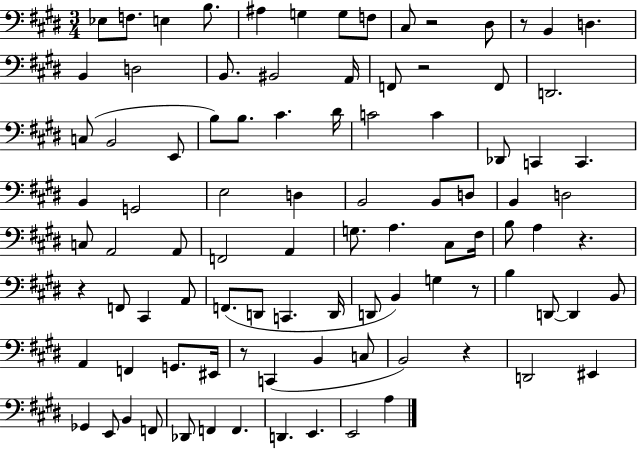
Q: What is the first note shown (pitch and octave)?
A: Eb3